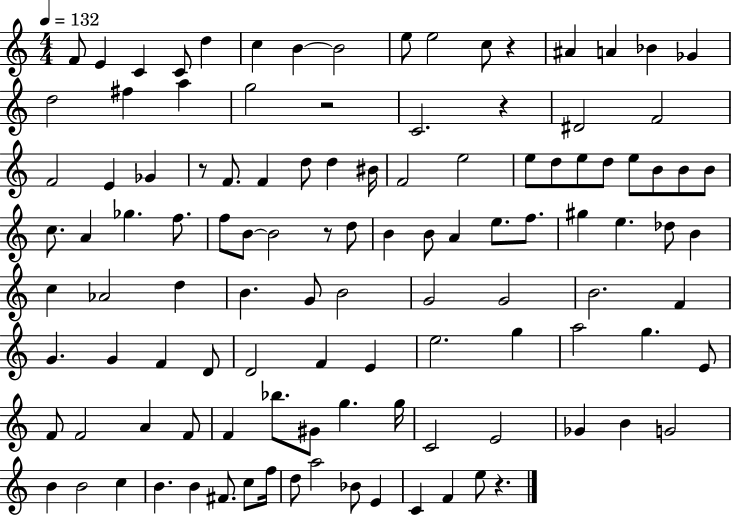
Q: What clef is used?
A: treble